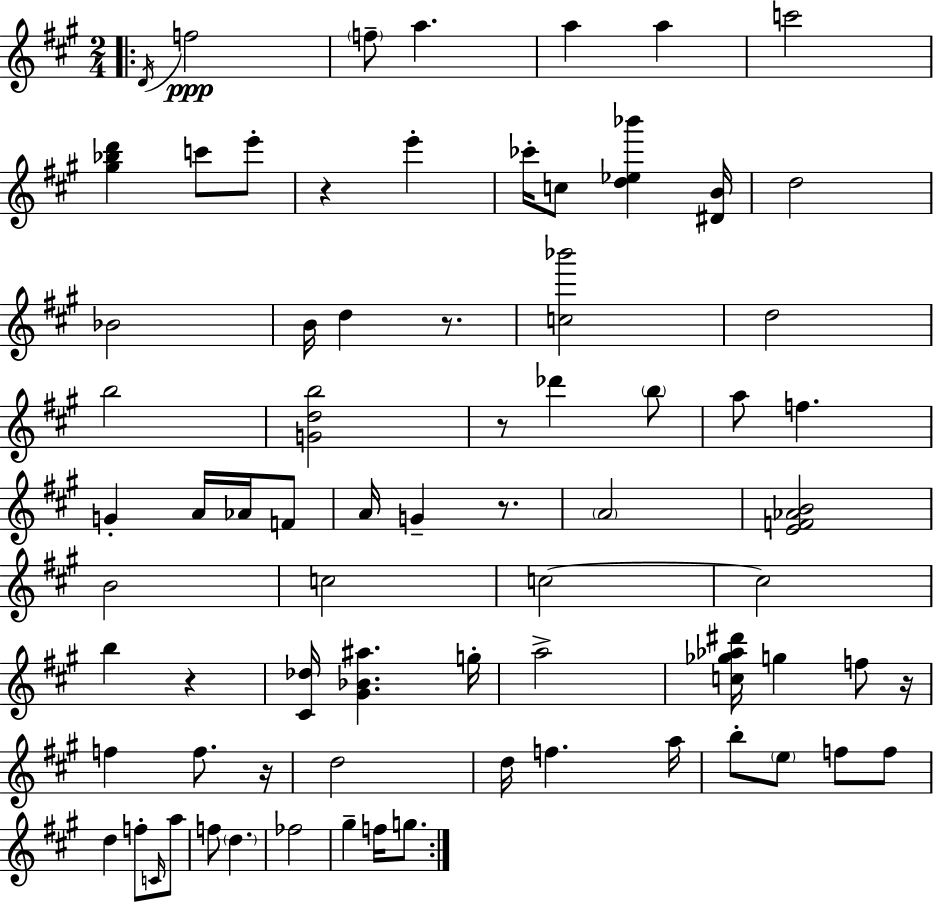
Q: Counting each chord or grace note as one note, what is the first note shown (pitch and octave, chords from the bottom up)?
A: D4